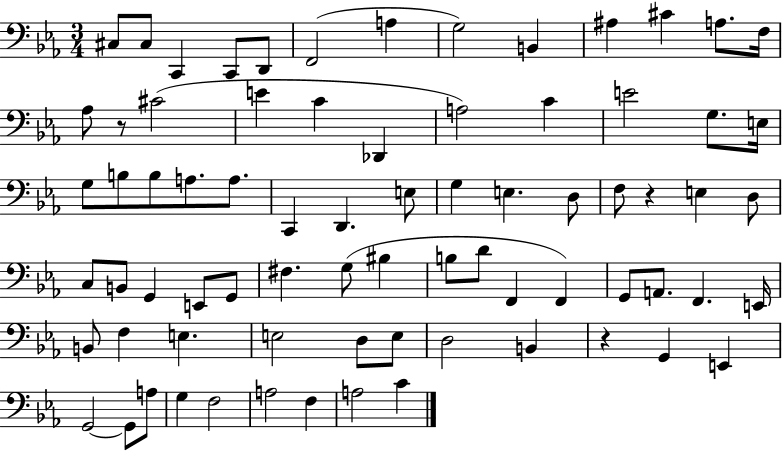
{
  \clef bass
  \numericTimeSignature
  \time 3/4
  \key ees \major
  cis8 cis8 c,4 c,8 d,8 | f,2( a4 | g2) b,4 | ais4 cis'4 a8. f16 | \break aes8 r8 cis'2( | e'4 c'4 des,4 | a2) c'4 | e'2 g8. e16 | \break g8 b8 b8 a8. a8. | c,4 d,4. e8 | g4 e4. d8 | f8 r4 e4 d8 | \break c8 b,8 g,4 e,8 g,8 | fis4. g8( bis4 | b8 d'8 f,4 f,4) | g,8 a,8. f,4. e,16 | \break b,8 f4 e4. | e2 d8 e8 | d2 b,4 | r4 g,4 e,4 | \break g,2~ g,8 a8 | g4 f2 | a2 f4 | a2 c'4 | \break \bar "|."
}